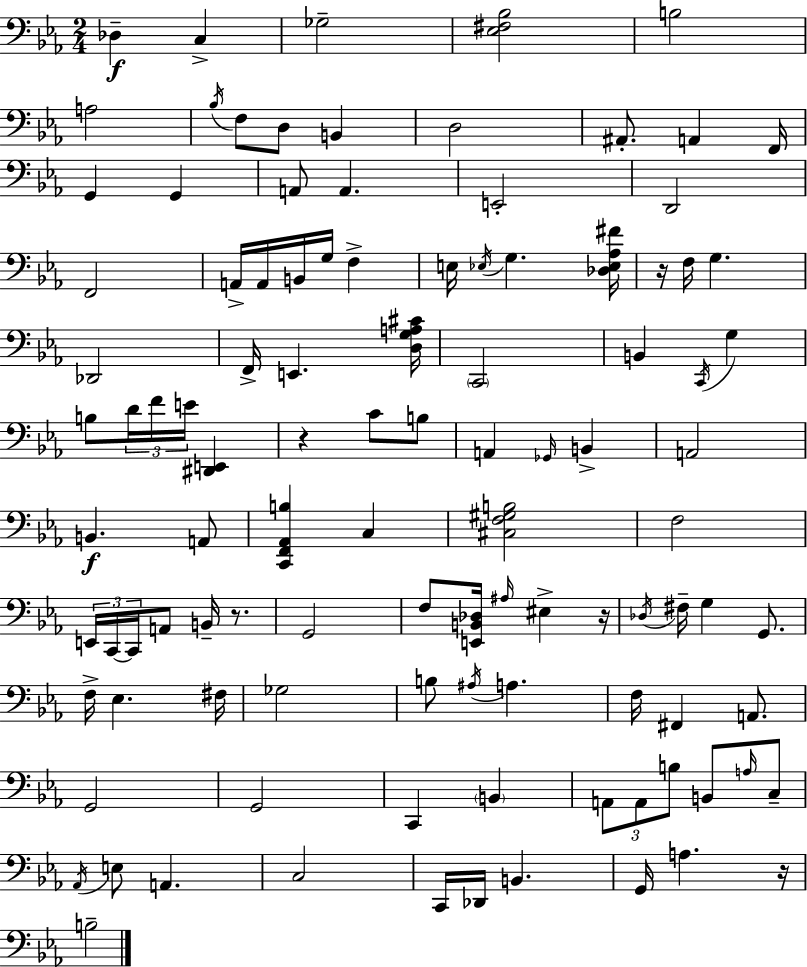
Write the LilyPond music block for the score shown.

{
  \clef bass
  \numericTimeSignature
  \time 2/4
  \key c \minor
  des4--\f c4-> | ges2-- | <ees fis bes>2 | b2 | \break a2 | \acciaccatura { bes16 } f8 d8 b,4 | d2 | ais,8.-. a,4 f,16 | \break g,4 g,4 | a,8 a,4. | e,2-. | d,2 | \break f,2 | a,16-> a,16 b,16 g16 f4-> | e16 \acciaccatura { ees16 } g4. <des ees aes fis'>16 | r16 f16 g4. | \break des,2 | f,16-> e,4. <d g a cis'>16 | \parenthesize c,2 | b,4 \acciaccatura { c,16 } g4 | \break b8 \tuplet 3/2 { d'16 f'16 e'16 } <dis, e,>4 | r4 c'8 b8 | a,4 \grace { ges,16 } b,4-> | a,2 | \break b,4.\f a,8 | <c, f, aes, b>4 c4 | <cis f gis b>2 | f2 | \break \tuplet 3/2 { e,16 c,16~ c,16 } a,8 b,16-- r8. | g,2 | f8 <e, b, des>16 \grace { ais16 } eis4-> r16 | \acciaccatura { des16 } fis16-- g4 g,8. | \break f16-> ees4. fis16 | ges2 | b8 \acciaccatura { ais16 } a4. | f16 fis,4 a,8. | \break g,2 | g,2 | c,4 \parenthesize b,4 | \tuplet 3/2 { a,8 a,8 b8 } b,8 \grace { a16 } c8-- | \break \acciaccatura { aes,16 } e8 a,4. | c2 | c,16 des,16 b,4. | g,16 a4. r16 | \break b2-- | \bar "|."
}